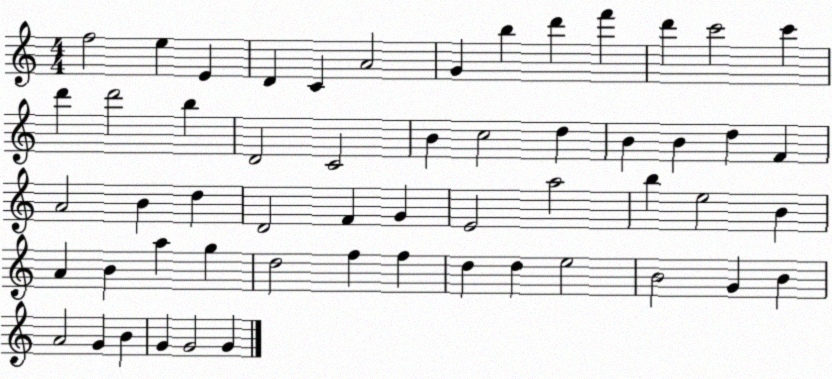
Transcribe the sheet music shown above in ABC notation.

X:1
T:
M:4/4
L:1/8
K:C
f4 e2 E2 | D2 C2 A4 | G2 b2 d'2 f'2 | d'2 c'4 c'2 |
d'2 d'4 b2 | D4 C4 | B2 c4 d2 | B2 B2 d2 F2 |
A4 B2 d2 | D4 F2 G2 | E4 a4 | b2 e4 B2 |
A2 B2 a2 g2 | d4 f2 f2 | d2 d2 e4 | B4 G2 B2 |
A4 G2 B2 | G2 G4 G2 |]